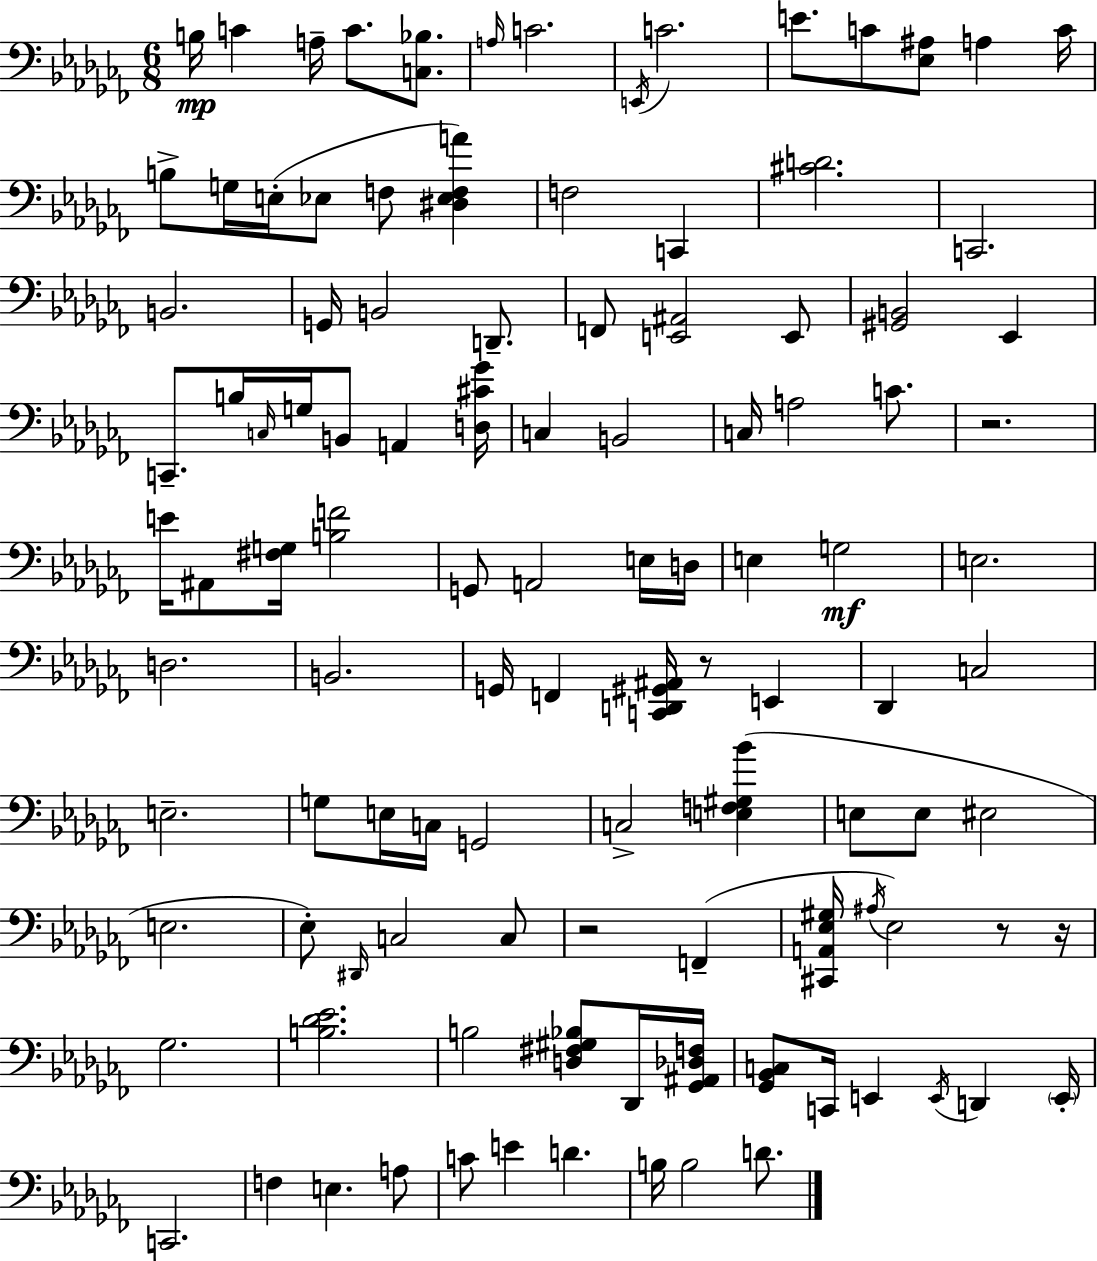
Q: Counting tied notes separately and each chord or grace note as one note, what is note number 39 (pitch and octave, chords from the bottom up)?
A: A2